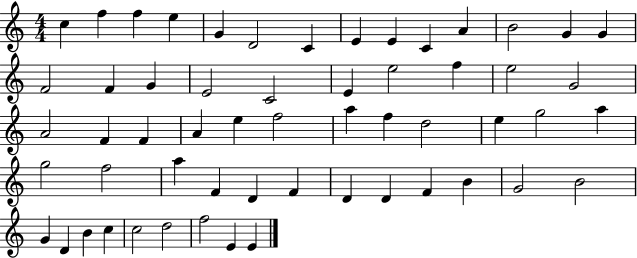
{
  \clef treble
  \numericTimeSignature
  \time 4/4
  \key c \major
  c''4 f''4 f''4 e''4 | g'4 d'2 c'4 | e'4 e'4 c'4 a'4 | b'2 g'4 g'4 | \break f'2 f'4 g'4 | e'2 c'2 | e'4 e''2 f''4 | e''2 g'2 | \break a'2 f'4 f'4 | a'4 e''4 f''2 | a''4 f''4 d''2 | e''4 g''2 a''4 | \break g''2 f''2 | a''4 f'4 d'4 f'4 | d'4 d'4 f'4 b'4 | g'2 b'2 | \break g'4 d'4 b'4 c''4 | c''2 d''2 | f''2 e'4 e'4 | \bar "|."
}